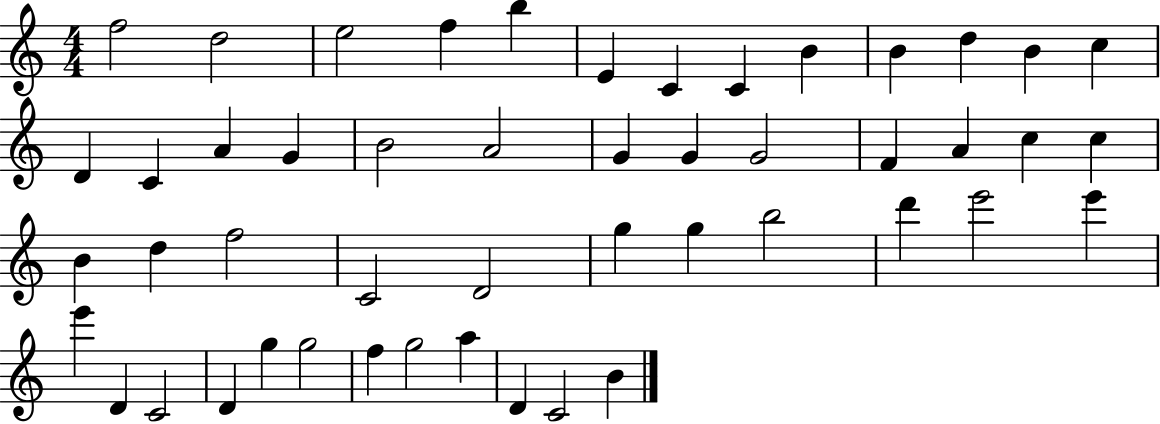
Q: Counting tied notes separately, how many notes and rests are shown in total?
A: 49